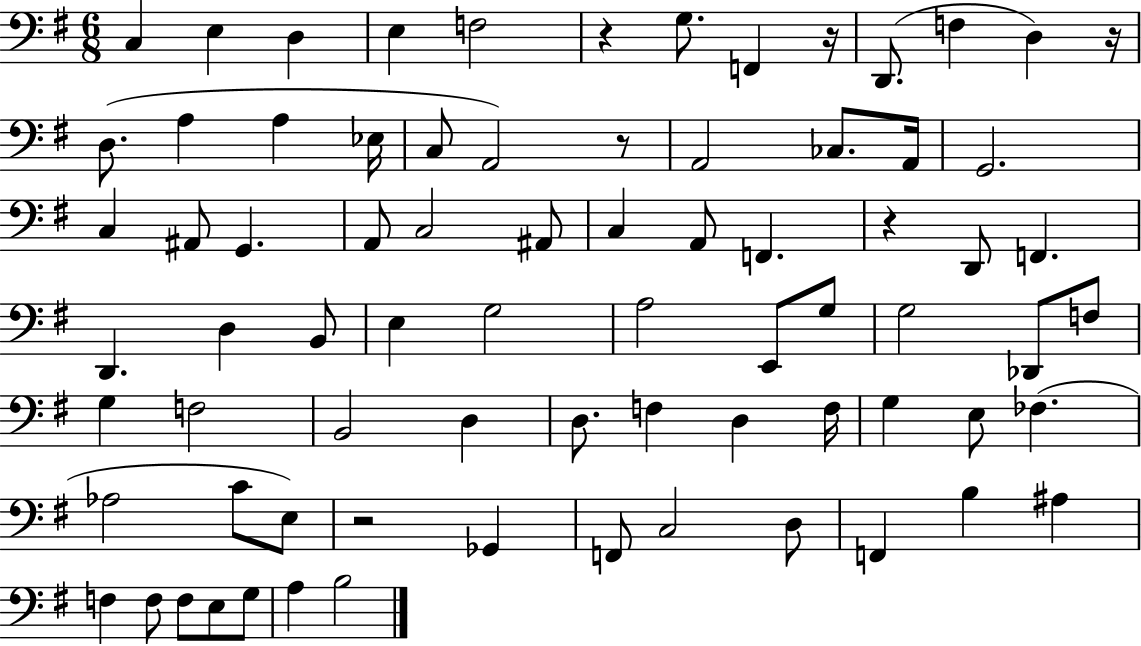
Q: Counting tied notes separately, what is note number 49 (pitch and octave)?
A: D3